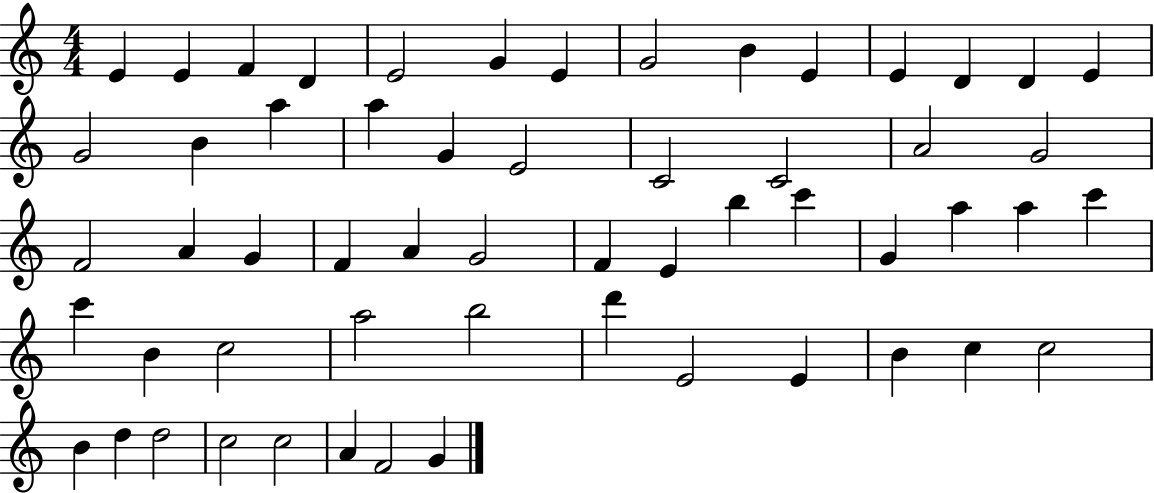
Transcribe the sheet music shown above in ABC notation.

X:1
T:
M:4/4
L:1/8
K:C
E2 E2 F2 D2 | E4 G2 E2 | G4 B2 E2 | E2 D2 D2 E2 |
G4 B2 a2 | a2 G2 E4 | C4 C4 | A4 G4 |
F4 A2 G2 | F2 A2 G4 | F2 E2 b2 c'2 | G2 a2 a2 c'2 |
c'2 B2 c4 | a4 b4 | d'2 E4 E2 | B2 c2 c4 |
B2 d2 d4 | c4 c4 | A2 F4 G2 |]